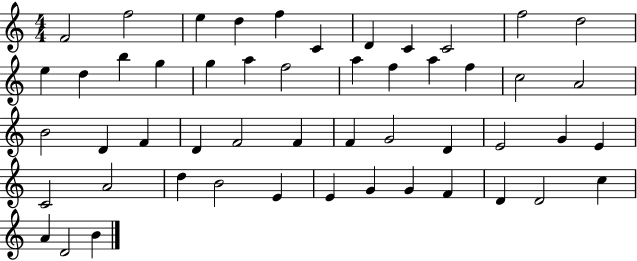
{
  \clef treble
  \numericTimeSignature
  \time 4/4
  \key c \major
  f'2 f''2 | e''4 d''4 f''4 c'4 | d'4 c'4 c'2 | f''2 d''2 | \break e''4 d''4 b''4 g''4 | g''4 a''4 f''2 | a''4 f''4 a''4 f''4 | c''2 a'2 | \break b'2 d'4 f'4 | d'4 f'2 f'4 | f'4 g'2 d'4 | e'2 g'4 e'4 | \break c'2 a'2 | d''4 b'2 e'4 | e'4 g'4 g'4 f'4 | d'4 d'2 c''4 | \break a'4 d'2 b'4 | \bar "|."
}